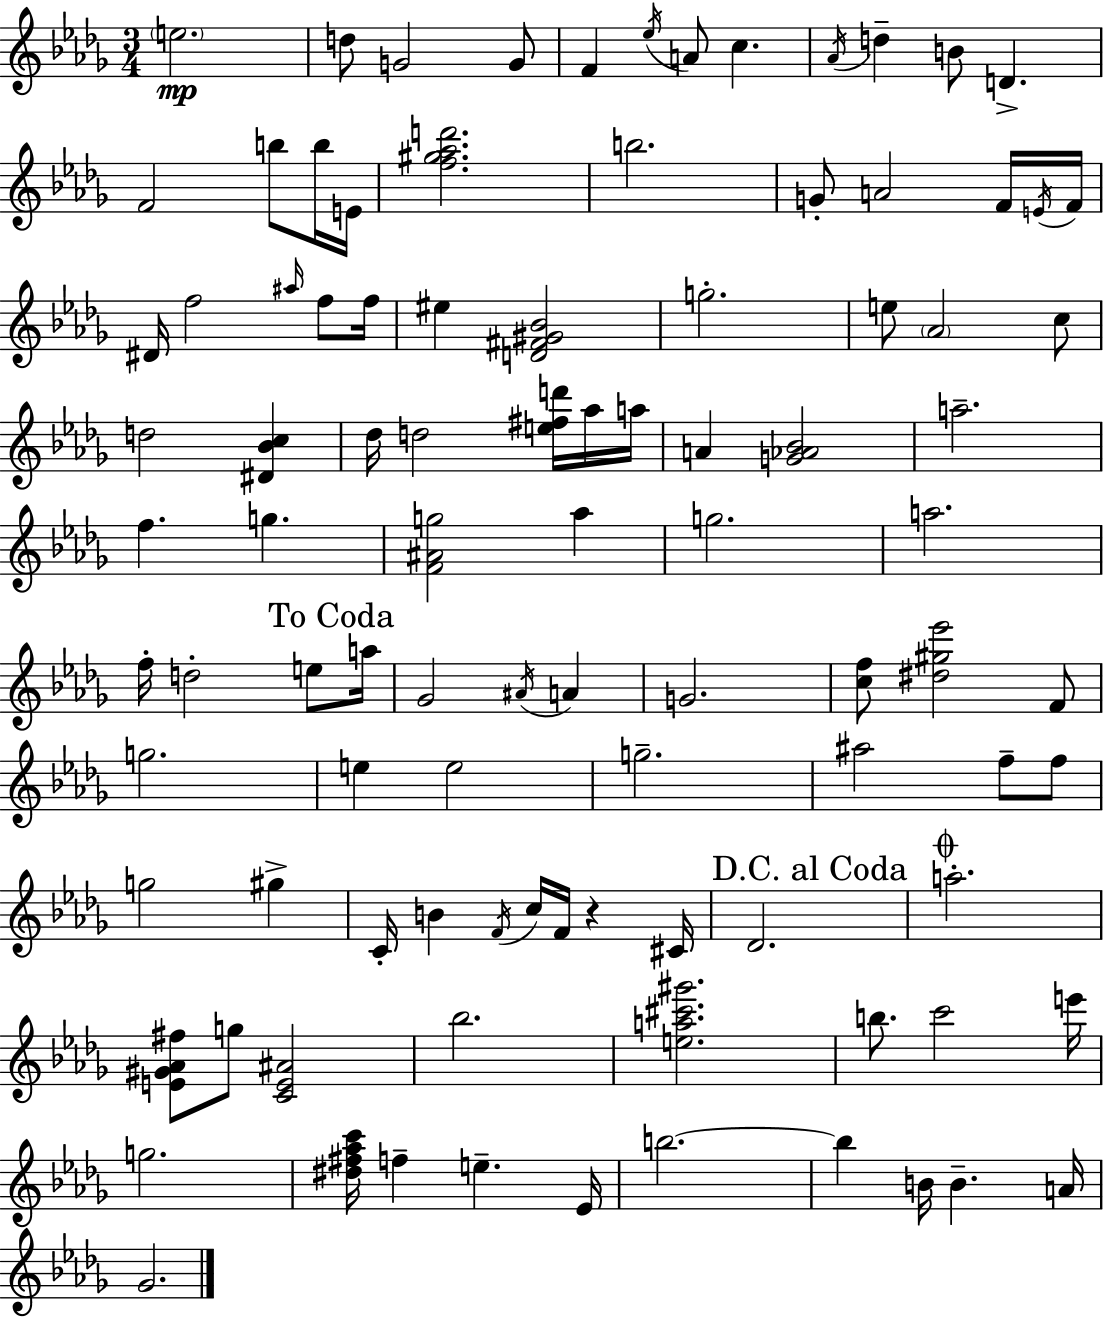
X:1
T:
M:3/4
L:1/8
K:Bbm
!mp!=e6 | =d =G4 =G | F2 {/e/2} =A c3 | {/A/2} !tenuto!=d2 =B !accent!=D3 |
F4 =b =b/2 =E/2 | [f^ga=d']6 | =b6 | .=G =A4 F/2 {/=E/2} F/2 |
^D/2 f4 {^a/2} f f/2 | ^e2 [=D^F^GB]4 | .=g6 | =e A4 c |
=d4 [^DBc]2 | d/2 =d4 [=e^f=d']/2 a/2 =a/2 | =A2 [=G_AB]4 | !tenuto!=a6 |
f3 =g3 | [F^A=g]4 _a2 | =g6 | =a6 |
.f/2 .=d4 =e =a/2 "^To Coda"| G4 {/^A/2} =A2 | =G6 | [cf] [^d^ge']4 F |
=g6 | =e2 =e4 | !tenuto!=g6 | ^a4 !tenuto!f f |
=g4 !accent!^g2 | .C/2 =B2 {/F/2} c/2 F/2 z2 ^C/2 | D6 "^D.C. al Coda"| !coda!.=a6 |
[=E^GA^f] =g [C=E^A]4 | b6 | [=e=a^c'^g']6 | =b3/2 c'4 =e'/2 |
=g6 | [^d^fac']/2 !tenuto!=f2 !tenuto!=e3 _E/2 | =b6- | =b2 =B/2 !tenuto!=B3 =A/2 |
G6 |]